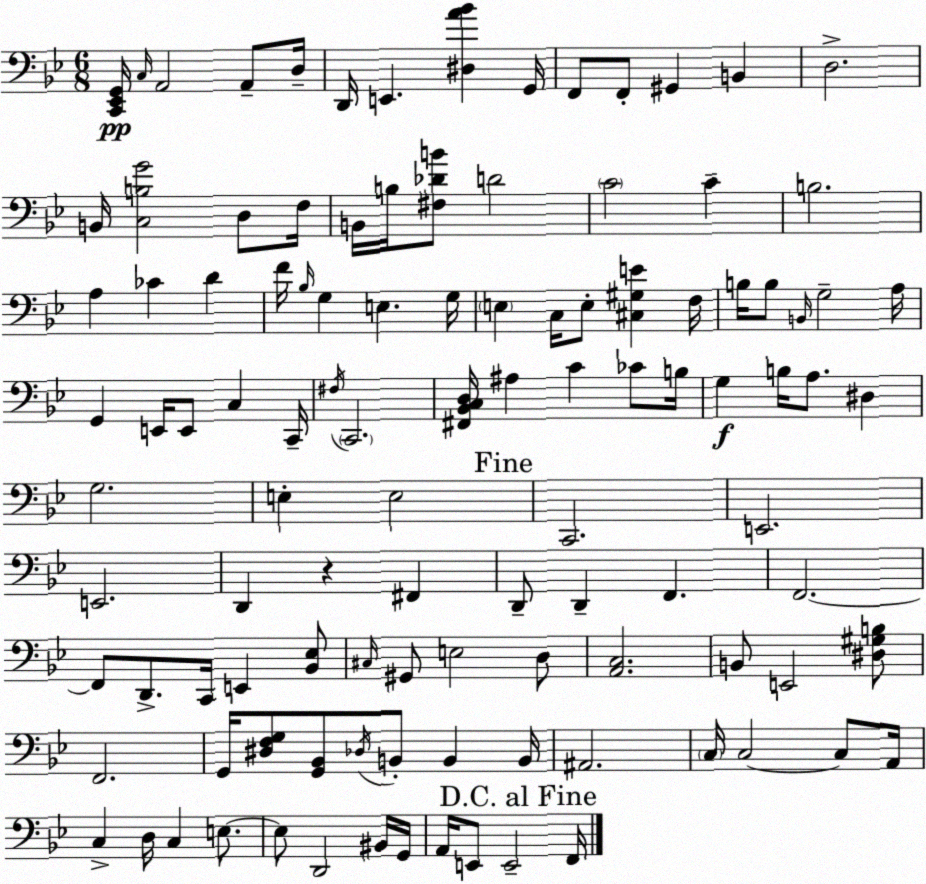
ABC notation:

X:1
T:
M:6/8
L:1/8
K:Gm clef=bass
!pp![C,,E,,G,,]/2 {C,/2} A,,4 !tenuto!A,, !tenuto!D,/2 | D,,/2 =E,,3 [^D,AB]2 G,,/2 | F,, .F,, ^G,,2 =B,,2 | !accent!D,6 |
=B,,/2 [C,=B,G]4 D, F,/2 | =B,,/2 =B,/2 [^F,_D=B] =D4 | C4 !tenuto!C2 | =B,6 |
A,2 _C2 D2 | F/2 {B,/2} G,2 =E,3 G,/2 | =E,2 C,/2 .=E, [^C,^G,=E]2 F,/2 | =B,/2 =B, {=B,,/2} !tenuto!G,4 A,/2 |
G,,2 =E,,/2 =E,, C,2 !tenuto!C,,/2 | {/^F,/2} C,,6 | [^F,,B,,C,D,]/2 ^A,2 C2 _C =B,/2 | !f!G,2 =B,/2 A,3/2 ^D,2 |
G,6 | .=E,2 =E,4 "^Fine"| C,,6 | =E,,6 |
=E,,6 | D,,2 z2 ^F,,2 | !tenuto!D,, !tenuto!D,,2 F,,3 | F,,6- |
F,, !accent!D,,3/2 C,,/2 =E,,2 [B,,_E,] | {^C,/2} ^G,, =E,4 D, | [A,,C,]6 | =B,, =E,,4 [^D,^G,=B,] |
F,,6 | G,,/2 [^D,F,G,] [G,,B,,] {/_D,/2} .=B,, =B,,2 =B,,/2 | ^A,,6 | C,/2 C,4- C, A,,/2 |
!accent!C,2 D,/2 C,2 =E,3/2- | =E, D,,4 ^B,,/2 G,,/2 | A,,/2 =E,, !tenuto!=E,,4 F,,/2 "^D.C. al Fine"|]